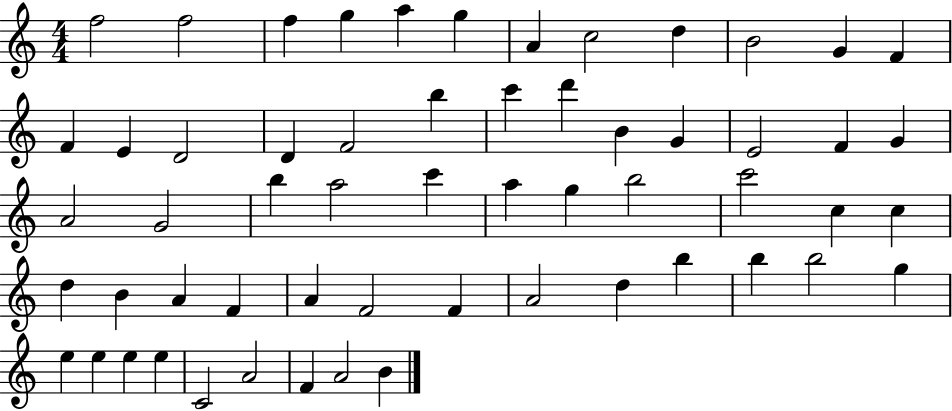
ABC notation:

X:1
T:
M:4/4
L:1/8
K:C
f4 f4 | f2 g2 a2 g2 | A2 c4 d2 | B4 G2 F2 |
F2 E2 D4 | D2 F4 b2 | c'2 d'2 B2 G2 | E4 F2 G2 |
A4 G4 | b2 a4 c'2 | a2 g2 b4 | c'4 c2 c2 |
d2 B2 A2 F2 | A2 F4 F2 | A4 d2 b2 | b2 b4 g2 |
e2 e2 e2 e2 | C4 A4 | F2 A4 B2 |]